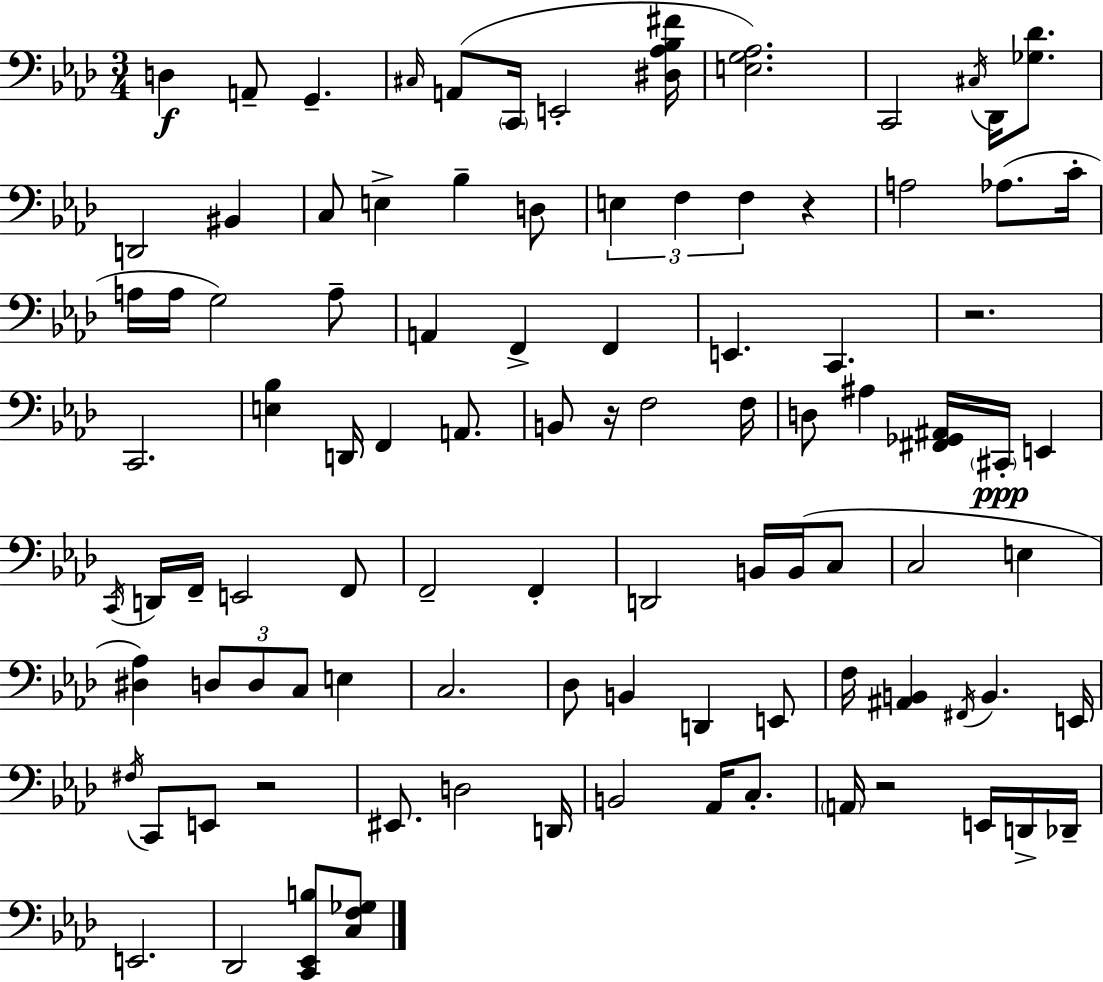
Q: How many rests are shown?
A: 5